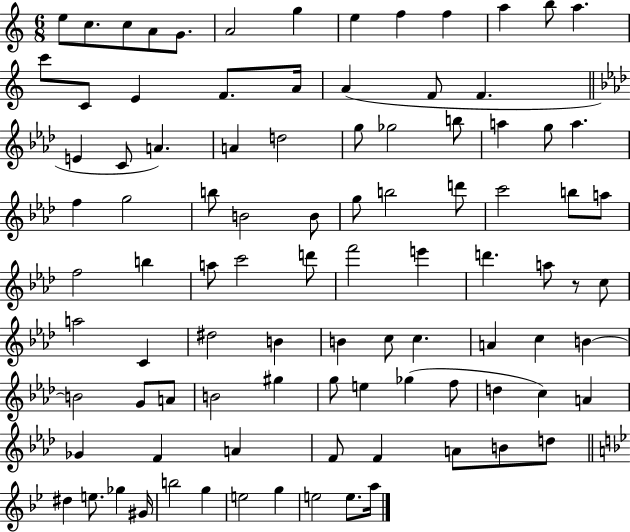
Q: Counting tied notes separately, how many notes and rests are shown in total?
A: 95